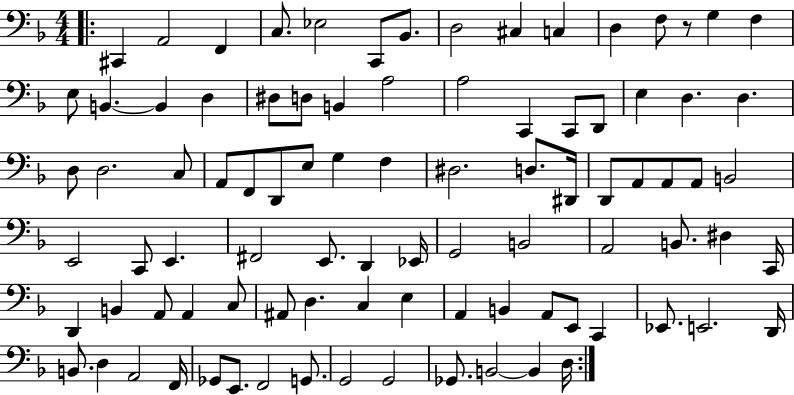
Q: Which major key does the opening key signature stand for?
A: F major